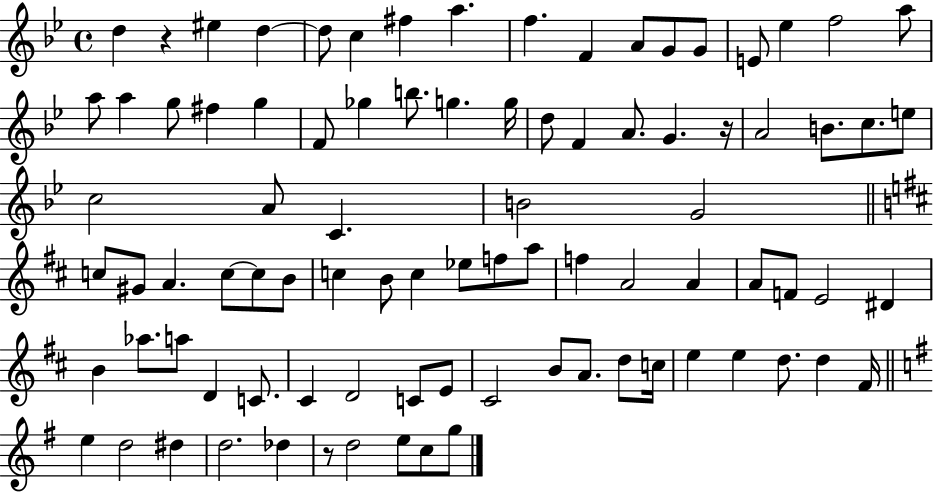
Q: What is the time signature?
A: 4/4